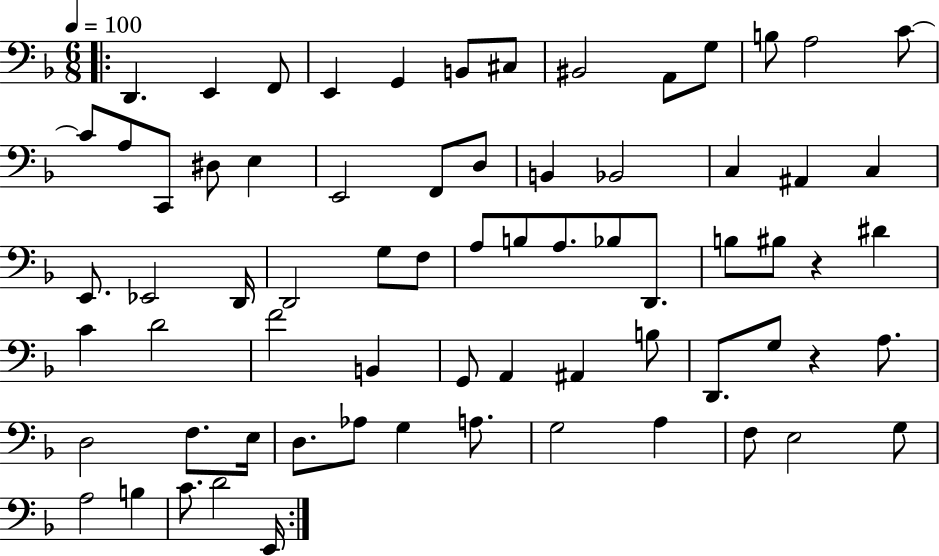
{
  \clef bass
  \numericTimeSignature
  \time 6/8
  \key f \major
  \tempo 4 = 100
  \repeat volta 2 { \bar ".|:" d,4. e,4 f,8 | e,4 g,4 b,8 cis8 | bis,2 a,8 g8 | b8 a2 c'8~ | \break c'8 a8 c,8 dis8 e4 | e,2 f,8 d8 | b,4 bes,2 | c4 ais,4 c4 | \break e,8. ees,2 d,16 | d,2 g8 f8 | a8 b8 a8. bes8 d,8. | b8 bis8 r4 dis'4 | \break c'4 d'2 | f'2 b,4 | g,8 a,4 ais,4 b8 | d,8. g8 r4 a8. | \break d2 f8. e16 | d8. aes8 g4 a8. | g2 a4 | f8 e2 g8 | \break a2 b4 | c'8. d'2 e,16 | }
}